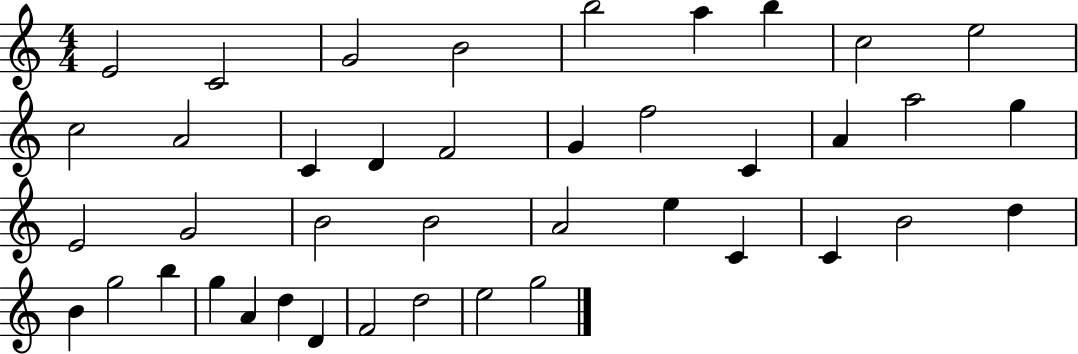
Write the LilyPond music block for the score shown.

{
  \clef treble
  \numericTimeSignature
  \time 4/4
  \key c \major
  e'2 c'2 | g'2 b'2 | b''2 a''4 b''4 | c''2 e''2 | \break c''2 a'2 | c'4 d'4 f'2 | g'4 f''2 c'4 | a'4 a''2 g''4 | \break e'2 g'2 | b'2 b'2 | a'2 e''4 c'4 | c'4 b'2 d''4 | \break b'4 g''2 b''4 | g''4 a'4 d''4 d'4 | f'2 d''2 | e''2 g''2 | \break \bar "|."
}